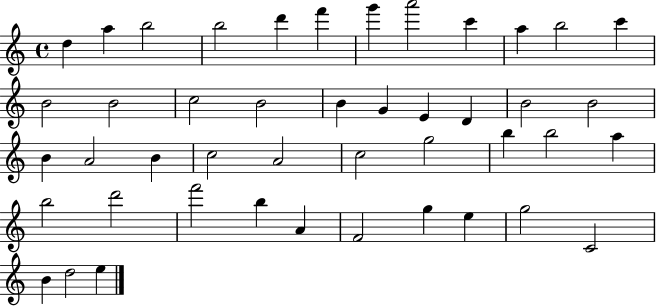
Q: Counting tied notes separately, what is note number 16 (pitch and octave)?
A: B4